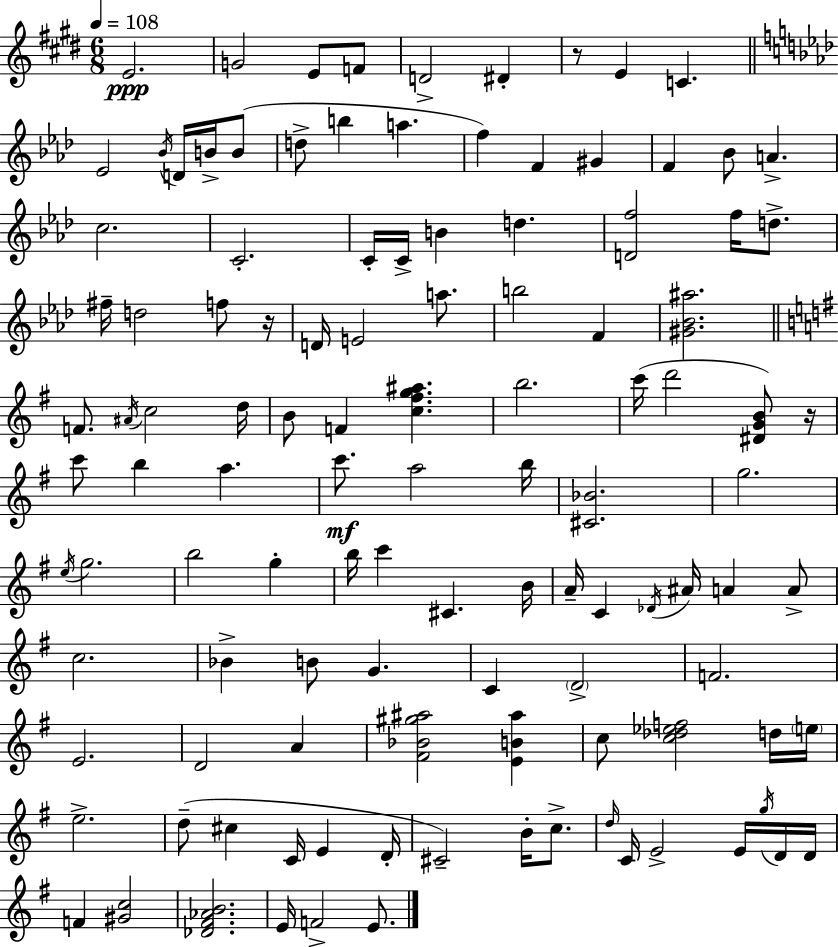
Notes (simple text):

E4/h. G4/h E4/e F4/e D4/h D#4/q R/e E4/q C4/q. Eb4/h {Bb4/s} D4/s B4/s B4/e D5/e B5/q A5/q. F5/q F4/q G#4/q F4/q Bb4/e A4/q. C5/h. C4/h. C4/s C4/s B4/q D5/q. [D4,F5]/h F5/s D5/e. F#5/s D5/h F5/e R/s D4/s E4/h A5/e. B5/h F4/q [G#4,Bb4,A#5]/h. F4/e. {A#4/s} C5/h D5/s B4/e F4/q [C5,F#5,G5,A#5]/q. B5/h. C6/s D6/h [D#4,G4,B4]/e R/s C6/e B5/q A5/q. C6/e. A5/h B5/s [C#4,Bb4]/h. G5/h. {E5/s} G5/h. B5/h G5/q B5/s C6/q C#4/q. B4/s A4/s C4/q {Db4/s} A#4/s A4/q A4/e C5/h. Bb4/q B4/e G4/q. C4/q D4/h F4/h. E4/h. D4/h A4/q [F#4,Bb4,G#5,A#5]/h [E4,B4,A#5]/q C5/e [C5,Db5,Eb5,F5]/h D5/s E5/s E5/h. D5/e C#5/q C4/s E4/q D4/s C#4/h B4/s C5/e. {D5/s} C4/s E4/h E4/s {G5/s} D4/s D4/s F4/q [G#4,C5]/h [Db4,F#4,Ab4,B4]/h. E4/s F4/h E4/e.